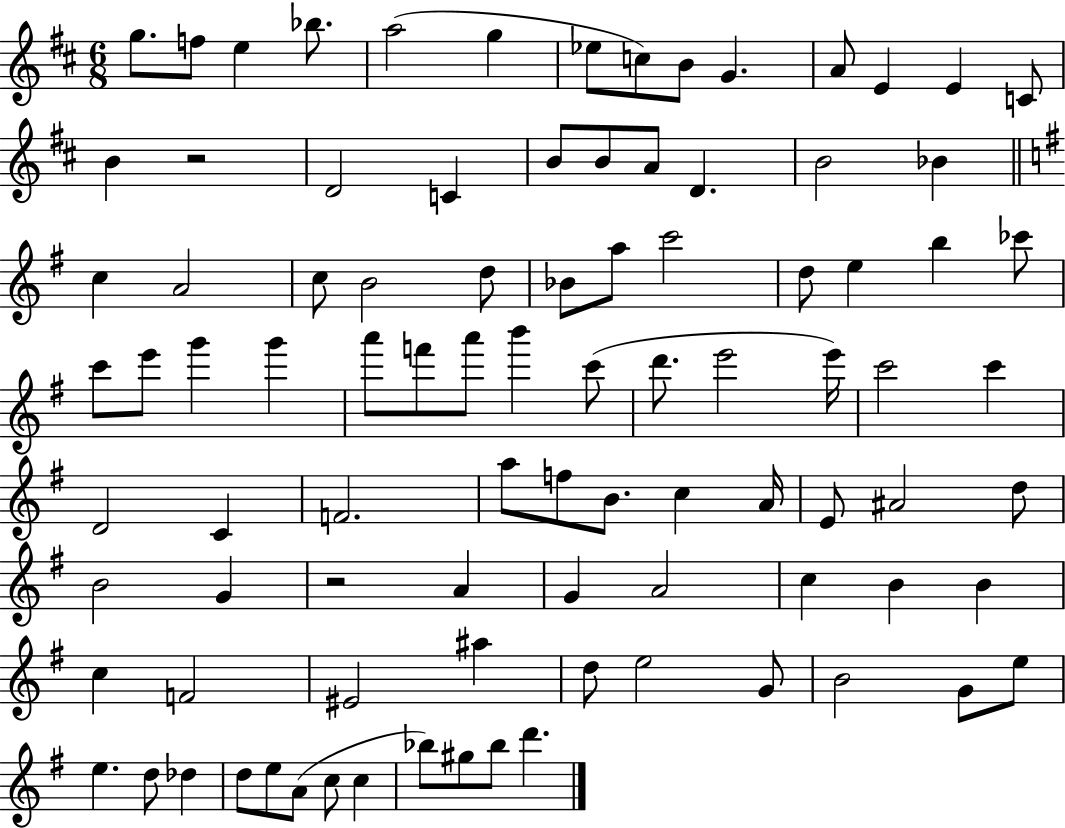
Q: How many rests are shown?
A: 2